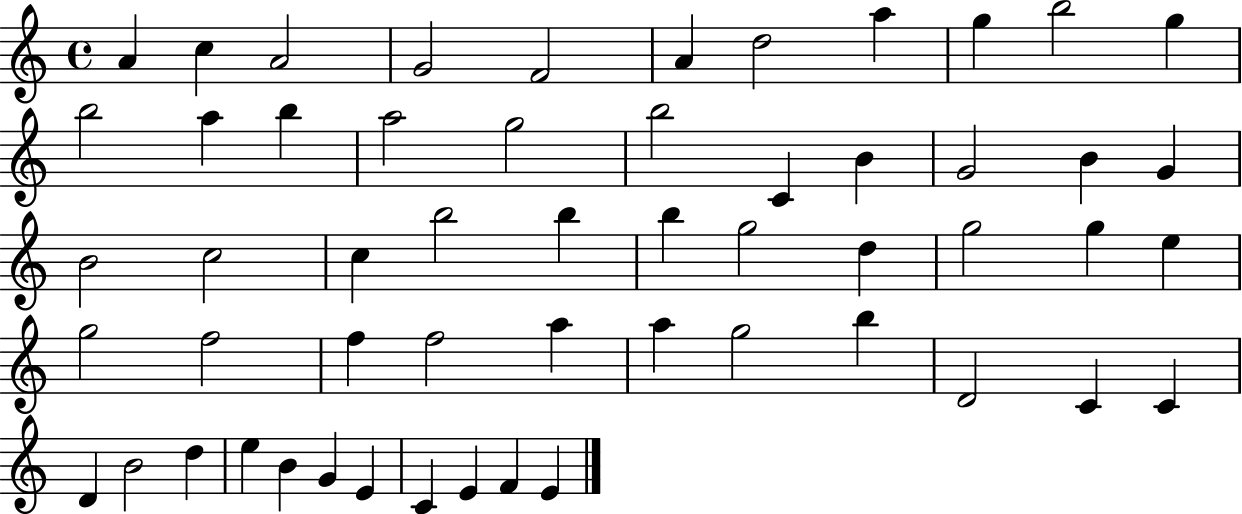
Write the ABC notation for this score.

X:1
T:
M:C
L:1/8
K:C
A2 c2 A4 | G4 F4 | A2 d4 a2 | g2 b4 g2 |
b4 a2 b2 | a4 g4 | b4 C2 B2 | G4 B2 G2 |
B4 c4 | c2 b4 b2 | b2 g4 d2 | g4 g2 e2 |
g4 f4 | f2 f4 a2 | a2 g4 b2 | D4 C2 C2 |
D2 B4 d2 | e2 B2 G2 E2 | C2 E2 F2 E2 |]